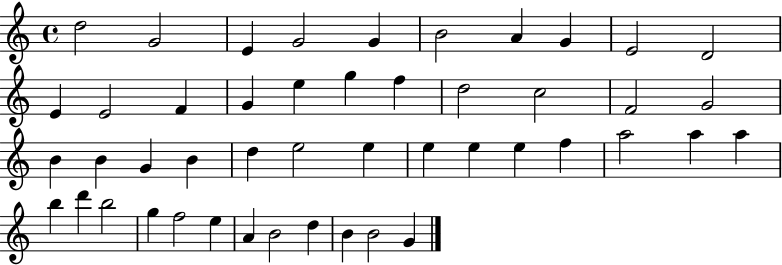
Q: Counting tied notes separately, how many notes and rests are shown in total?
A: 47